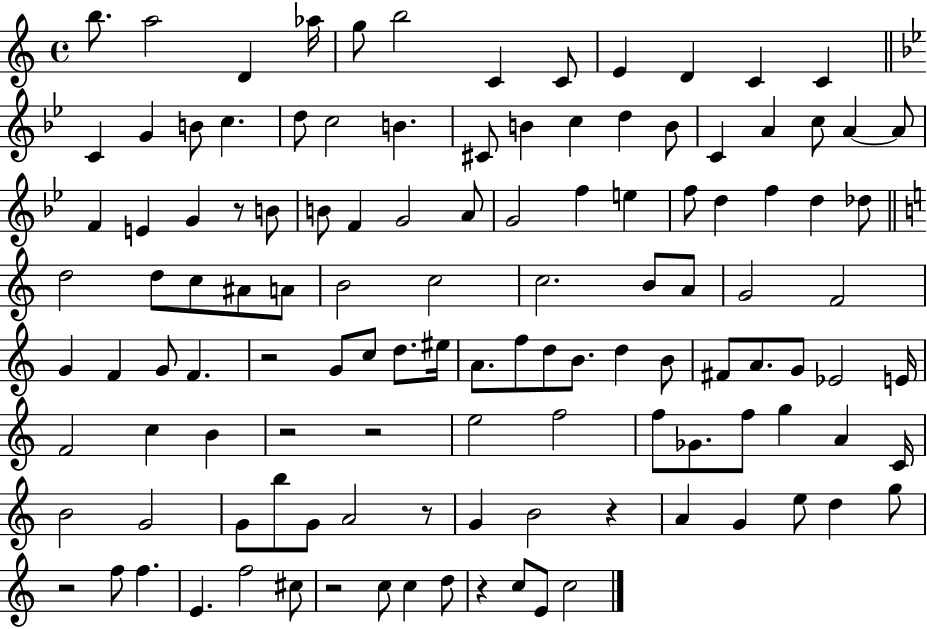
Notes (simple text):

B5/e. A5/h D4/q Ab5/s G5/e B5/h C4/q C4/e E4/q D4/q C4/q C4/q C4/q G4/q B4/e C5/q. D5/e C5/h B4/q. C#4/e B4/q C5/q D5/q B4/e C4/q A4/q C5/e A4/q A4/e F4/q E4/q G4/q R/e B4/e B4/e F4/q G4/h A4/e G4/h F5/q E5/q F5/e D5/q F5/q D5/q Db5/e D5/h D5/e C5/e A#4/e A4/e B4/h C5/h C5/h. B4/e A4/e G4/h F4/h G4/q F4/q G4/e F4/q. R/h G4/e C5/e D5/e. E#5/s A4/e. F5/e D5/e B4/e. D5/q B4/e F#4/e A4/e. G4/e Eb4/h E4/s F4/h C5/q B4/q R/h R/h E5/h F5/h F5/e Gb4/e. F5/e G5/q A4/q C4/s B4/h G4/h G4/e B5/e G4/e A4/h R/e G4/q B4/h R/q A4/q G4/q E5/e D5/q G5/e R/h F5/e F5/q. E4/q. F5/h C#5/e R/h C5/e C5/q D5/e R/q C5/e E4/e C5/h